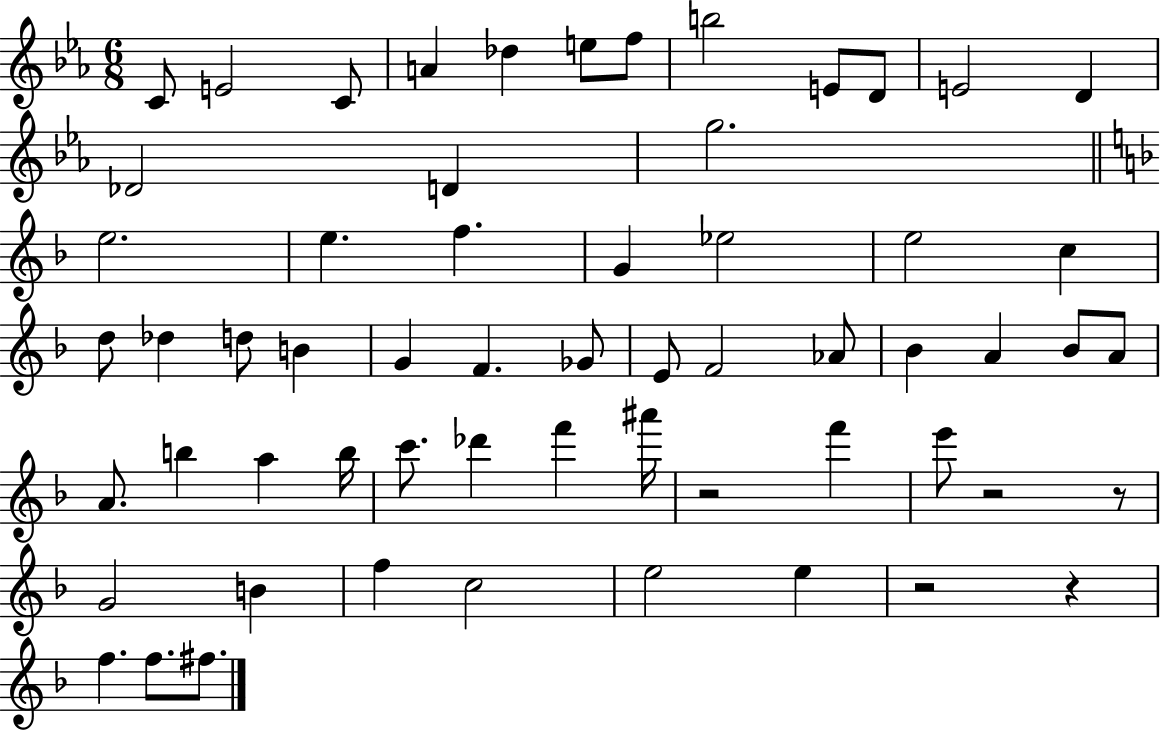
{
  \clef treble
  \numericTimeSignature
  \time 6/8
  \key ees \major
  c'8 e'2 c'8 | a'4 des''4 e''8 f''8 | b''2 e'8 d'8 | e'2 d'4 | \break des'2 d'4 | g''2. | \bar "||" \break \key f \major e''2. | e''4. f''4. | g'4 ees''2 | e''2 c''4 | \break d''8 des''4 d''8 b'4 | g'4 f'4. ges'8 | e'8 f'2 aes'8 | bes'4 a'4 bes'8 a'8 | \break a'8. b''4 a''4 b''16 | c'''8. des'''4 f'''4 ais'''16 | r2 f'''4 | e'''8 r2 r8 | \break g'2 b'4 | f''4 c''2 | e''2 e''4 | r2 r4 | \break f''4. f''8. fis''8. | \bar "|."
}